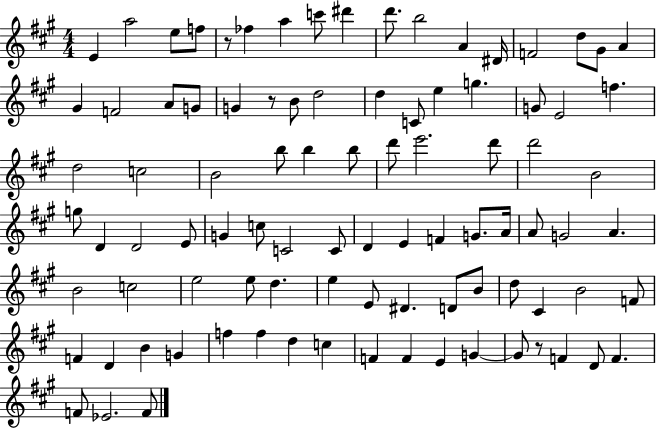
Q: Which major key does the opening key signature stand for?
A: A major